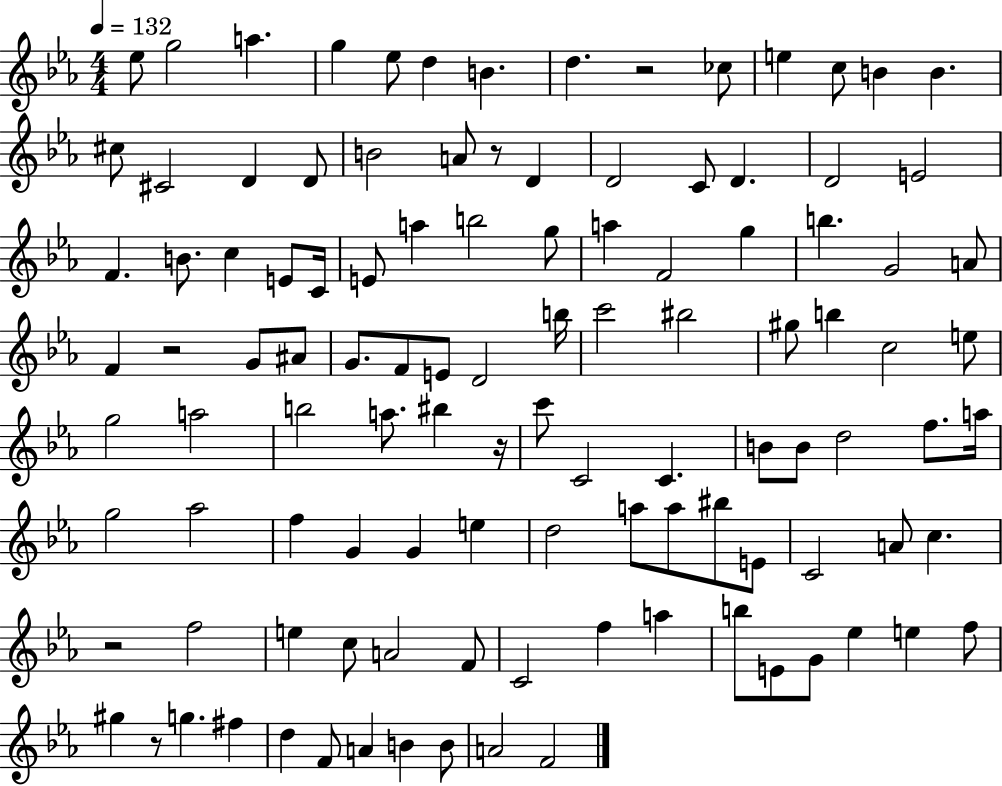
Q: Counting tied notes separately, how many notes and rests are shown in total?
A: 111